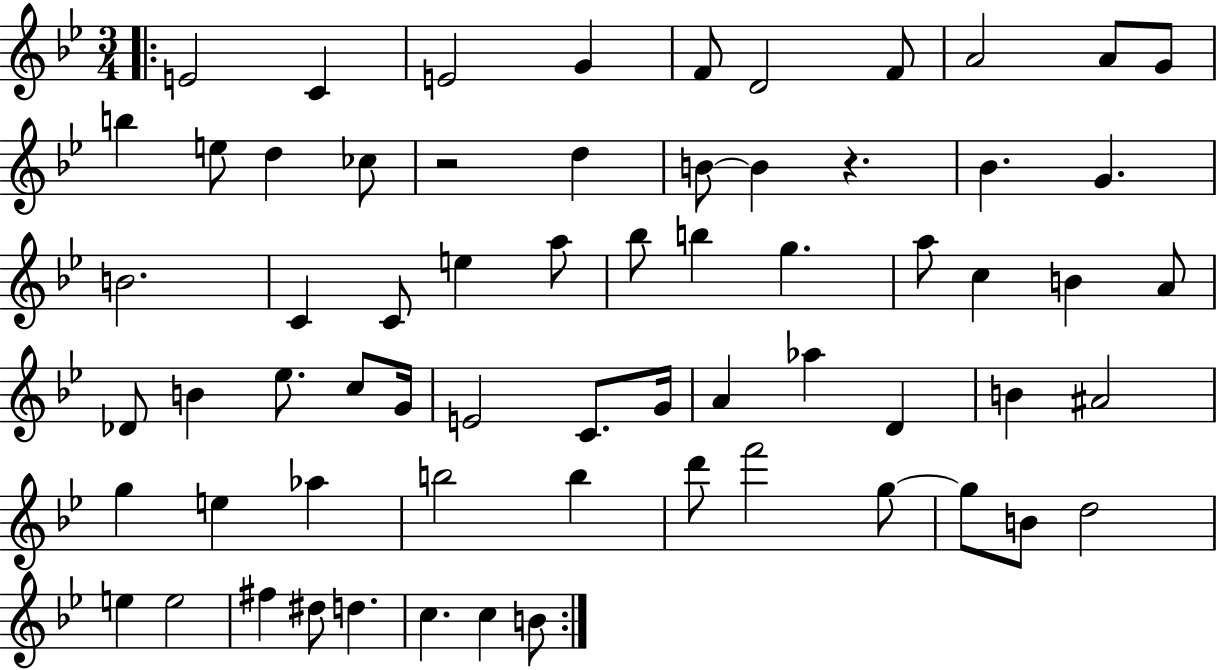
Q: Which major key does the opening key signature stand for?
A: Bb major